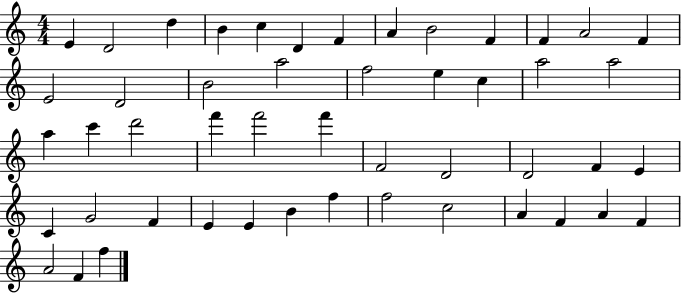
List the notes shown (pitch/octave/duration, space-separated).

E4/q D4/h D5/q B4/q C5/q D4/q F4/q A4/q B4/h F4/q F4/q A4/h F4/q E4/h D4/h B4/h A5/h F5/h E5/q C5/q A5/h A5/h A5/q C6/q D6/h F6/q F6/h F6/q F4/h D4/h D4/h F4/q E4/q C4/q G4/h F4/q E4/q E4/q B4/q F5/q F5/h C5/h A4/q F4/q A4/q F4/q A4/h F4/q F5/q